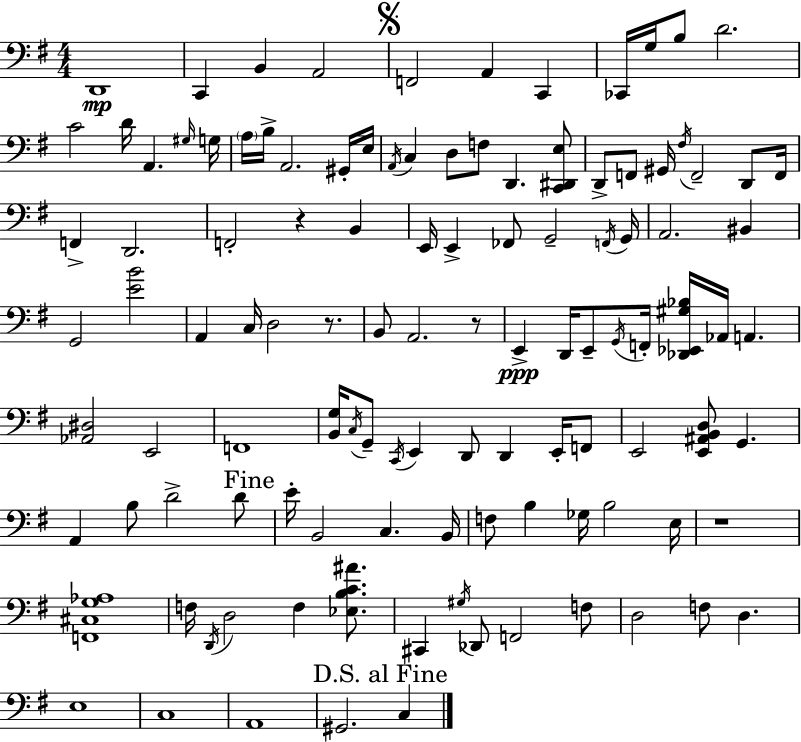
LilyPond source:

{
  \clef bass
  \numericTimeSignature
  \time 4/4
  \key g \major
  d,1\mp | c,4 b,4 a,2 | \mark \markup { \musicglyph "scripts.segno" } f,2 a,4 c,4 | ces,16 g16 b8 d'2. | \break c'2 d'16 a,4. \grace { gis16 } g16 | \parenthesize a16 b16-> a,2. gis,16-. e16 | \acciaccatura { a,16 } c4 d8 f8 d,4. <c, dis, e>8 | d,8-> f,8 gis,16 \acciaccatura { fis16 } f,2-- d,8 f,16 | \break f,4-> d,2. | f,2-. r4 b,4 | e,16 e,4-> fes,8 g,2-- \acciaccatura { f,16 } g,16 | a,2. bis,4 | \break g,2 <e' b'>2 | a,4 c16 d2 r8. | b,8 a,2. r8 | e,4->\ppp d,16 e,8-- \acciaccatura { g,16 } f,16-. <des, ees, gis bes>16 aes,16 a,4. | \break <aes, dis>2 e,2 | f,1 | <b, g>16 \acciaccatura { c16 } g,8-- \acciaccatura { c,16 } e,4 d,8 d,4 e,16-. f,8 | e,2 <e, ais, b, d>8 g,4. | \break a,4 b8 d'2-> d'8 | \once \override Score.RehearsalMark.break-visibility = #begin-of-line-invisible \once \override Score.RehearsalMark.self-alignment-X = #RIGHT \mark "Fine" e'16-. b,2 c4. b,16 | f8 b4 ges16 b2 e16 | r1 | \break <f, cis g aes>1 | f16 \acciaccatura { d,16 } d2 f4 <ees b c' ais'>8. | cis,4 \acciaccatura { gis16 } des,8 f,2 f8 | d2 f8 d4. | \break e1 | c1 | a,1 | gis,2. c4 | \break \once \override Score.RehearsalMark.break-visibility = #begin-of-line-invisible \once \override Score.RehearsalMark.self-alignment-X = #RIGHT \mark "D.S. al Fine" \bar "|."
}